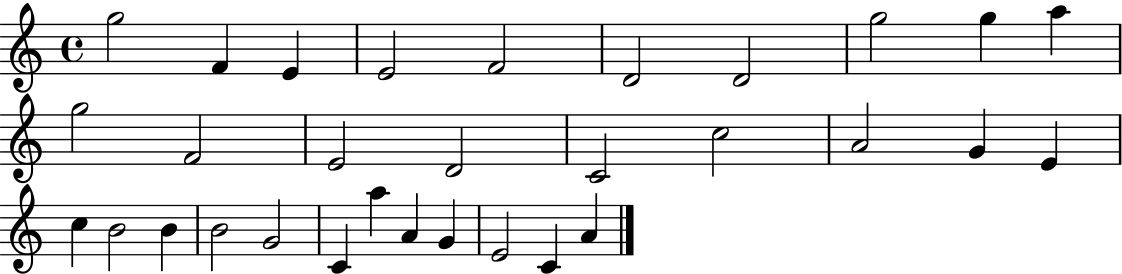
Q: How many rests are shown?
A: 0